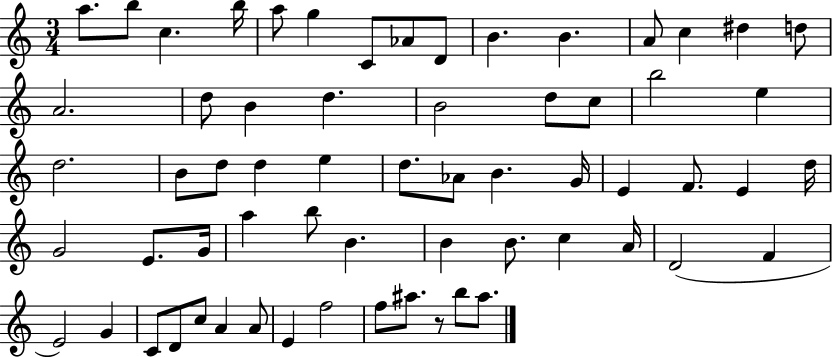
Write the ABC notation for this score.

X:1
T:
M:3/4
L:1/8
K:C
a3/2 b c3 b/2 | a g2 C _A D | B3 B3 | A c2 ^d2 =d |
A6 | d B2 d3 | B4 d c | b4 e2 |
d6 | B d d2 e2 | d3/2 _A B3 G/2 | E2 F3/2 E2 d/2 |
G4 E3/2 G/2 | a2 b B3 | B2 B3/2 c2 A/2 | (D4 F2 |
E4) G2 | C D c A2 A | E2 f4 | f ^a3/2 z b ^a3/2 |]